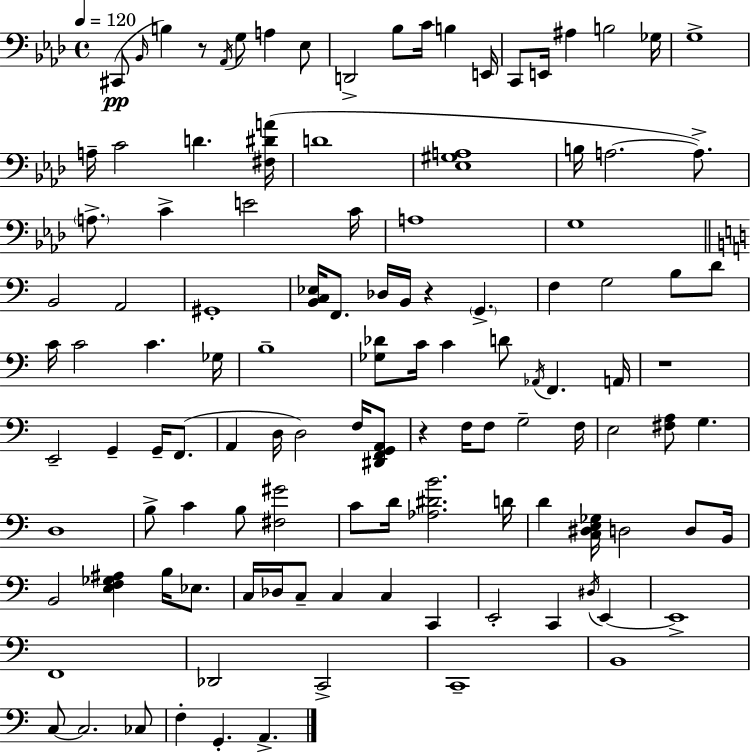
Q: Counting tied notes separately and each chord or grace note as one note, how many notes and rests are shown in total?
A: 117